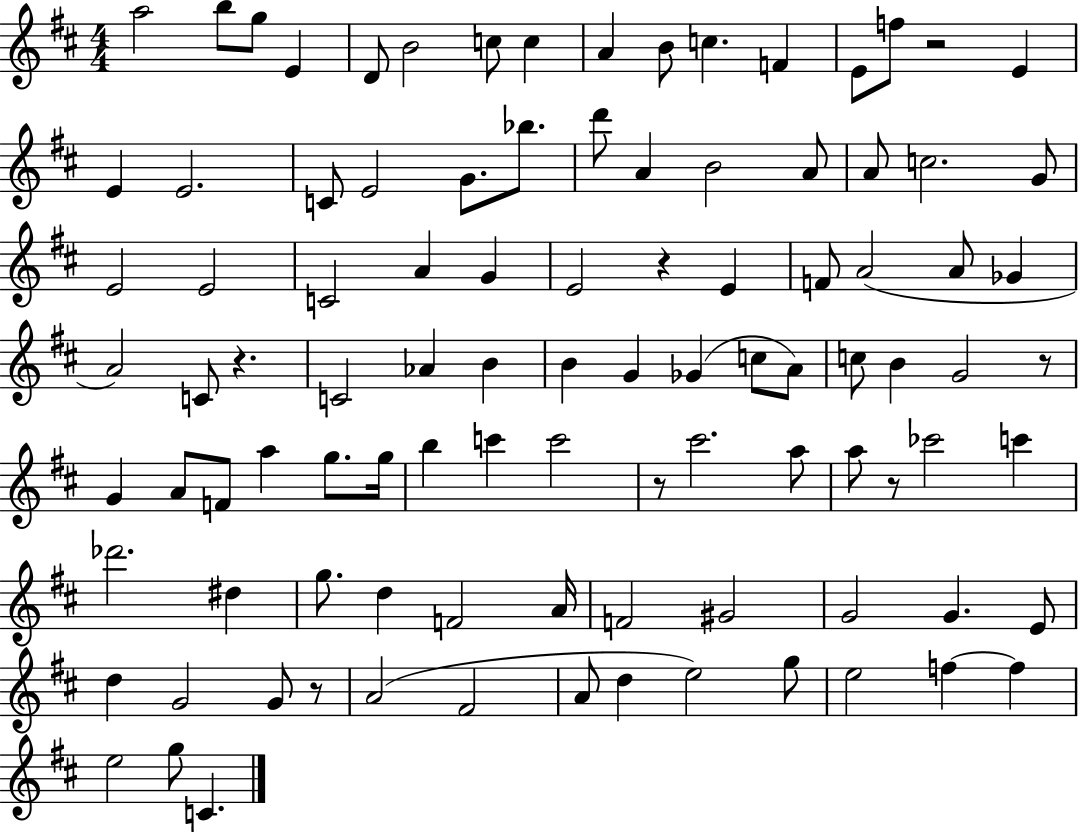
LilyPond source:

{
  \clef treble
  \numericTimeSignature
  \time 4/4
  \key d \major
  a''2 b''8 g''8 e'4 | d'8 b'2 c''8 c''4 | a'4 b'8 c''4. f'4 | e'8 f''8 r2 e'4 | \break e'4 e'2. | c'8 e'2 g'8. bes''8. | d'''8 a'4 b'2 a'8 | a'8 c''2. g'8 | \break e'2 e'2 | c'2 a'4 g'4 | e'2 r4 e'4 | f'8 a'2( a'8 ges'4 | \break a'2) c'8 r4. | c'2 aes'4 b'4 | b'4 g'4 ges'4( c''8 a'8) | c''8 b'4 g'2 r8 | \break g'4 a'8 f'8 a''4 g''8. g''16 | b''4 c'''4 c'''2 | r8 cis'''2. a''8 | a''8 r8 ces'''2 c'''4 | \break des'''2. dis''4 | g''8. d''4 f'2 a'16 | f'2 gis'2 | g'2 g'4. e'8 | \break d''4 g'2 g'8 r8 | a'2( fis'2 | a'8 d''4 e''2) g''8 | e''2 f''4~ f''4 | \break e''2 g''8 c'4. | \bar "|."
}